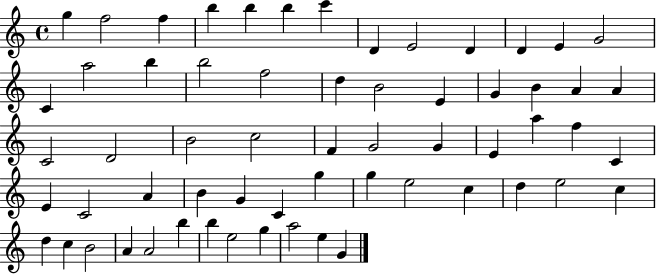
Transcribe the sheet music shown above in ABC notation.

X:1
T:
M:C
L:1/8
K:C
g2 f4 f2 | b2 b2 b2 c'2 | D2 E4 D2 | D2 E2 G4 |
C2 a4 b2 | b4 f4 | d2 B4 E2 | G2 B2 A2 A2 |
C4 D4 | B4 c4 | F2 G4 G2 | E2 a2 f2 C2 |
E2 C4 A2 | B2 G2 C2 g2 | g2 e4 c2 | d2 e4 c2 |
d2 c2 B4 | A2 A4 b2 | b2 e4 g2 | a4 e2 G2 |]